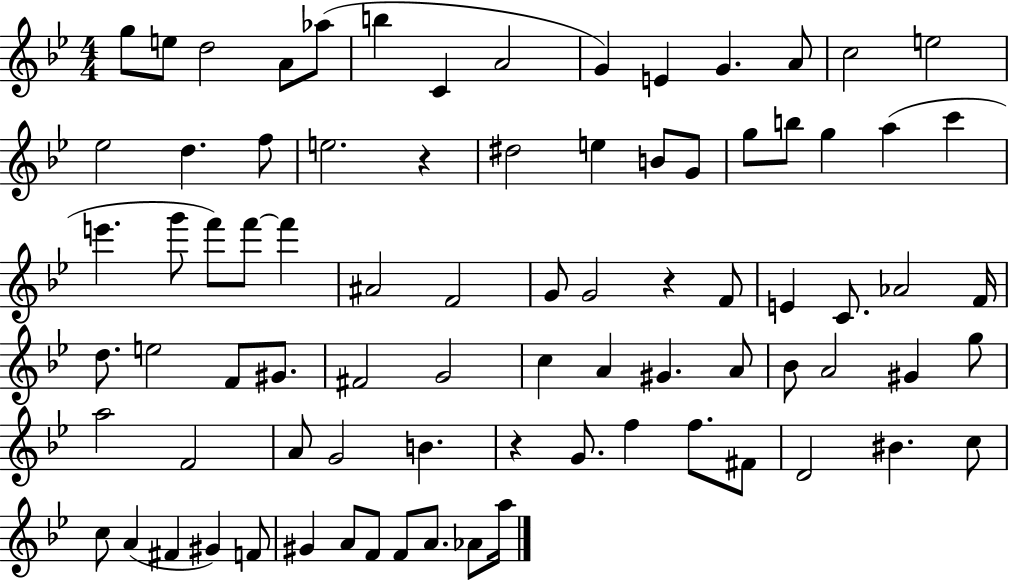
{
  \clef treble
  \numericTimeSignature
  \time 4/4
  \key bes \major
  g''8 e''8 d''2 a'8 aes''8( | b''4 c'4 a'2 | g'4) e'4 g'4. a'8 | c''2 e''2 | \break ees''2 d''4. f''8 | e''2. r4 | dis''2 e''4 b'8 g'8 | g''8 b''8 g''4 a''4( c'''4 | \break e'''4. g'''8 f'''8) f'''8~ f'''4 | ais'2 f'2 | g'8 g'2 r4 f'8 | e'4 c'8. aes'2 f'16 | \break d''8. e''2 f'8 gis'8. | fis'2 g'2 | c''4 a'4 gis'4. a'8 | bes'8 a'2 gis'4 g''8 | \break a''2 f'2 | a'8 g'2 b'4. | r4 g'8. f''4 f''8. fis'8 | d'2 bis'4. c''8 | \break c''8 a'4( fis'4 gis'4) f'8 | gis'4 a'8 f'8 f'8 a'8. aes'8 a''16 | \bar "|."
}